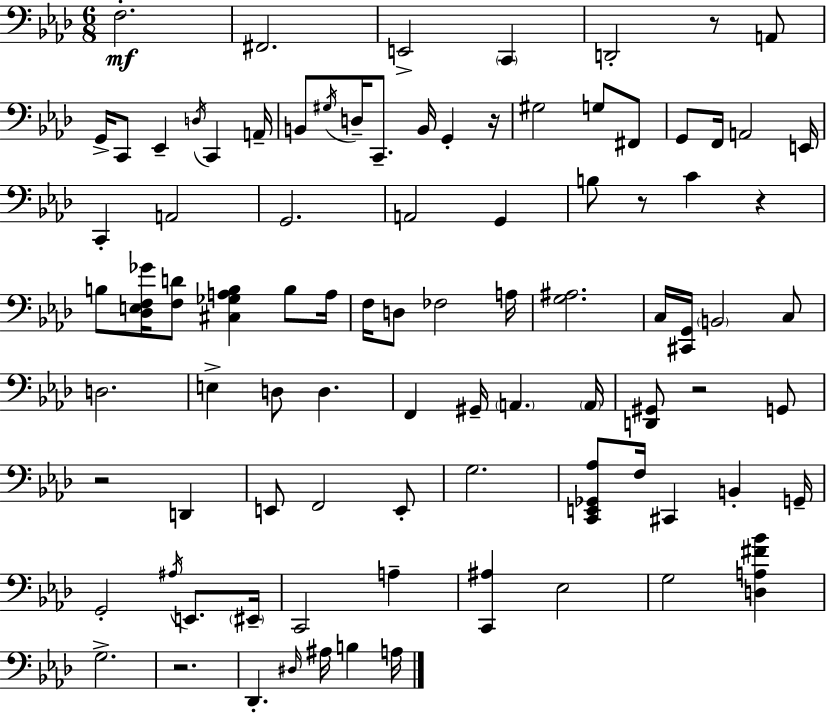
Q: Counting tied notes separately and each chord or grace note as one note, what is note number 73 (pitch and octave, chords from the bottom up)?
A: A3